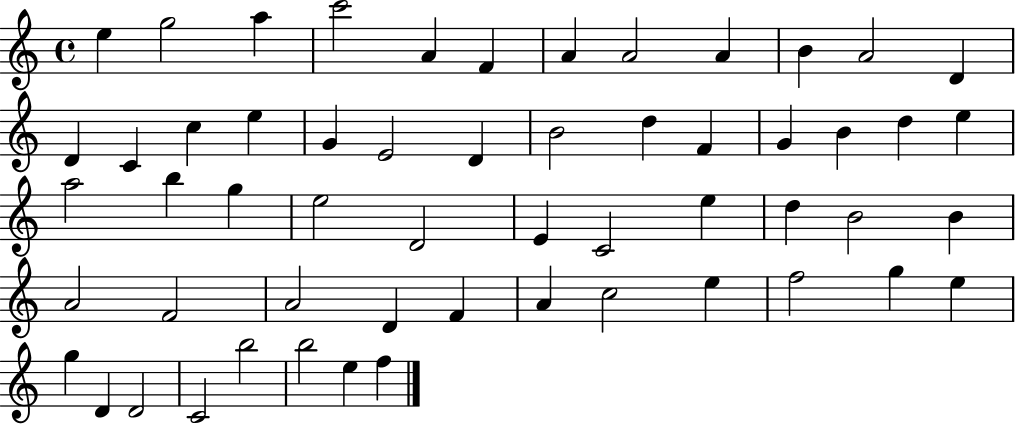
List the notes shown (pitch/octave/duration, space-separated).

E5/q G5/h A5/q C6/h A4/q F4/q A4/q A4/h A4/q B4/q A4/h D4/q D4/q C4/q C5/q E5/q G4/q E4/h D4/q B4/h D5/q F4/q G4/q B4/q D5/q E5/q A5/h B5/q G5/q E5/h D4/h E4/q C4/h E5/q D5/q B4/h B4/q A4/h F4/h A4/h D4/q F4/q A4/q C5/h E5/q F5/h G5/q E5/q G5/q D4/q D4/h C4/h B5/h B5/h E5/q F5/q